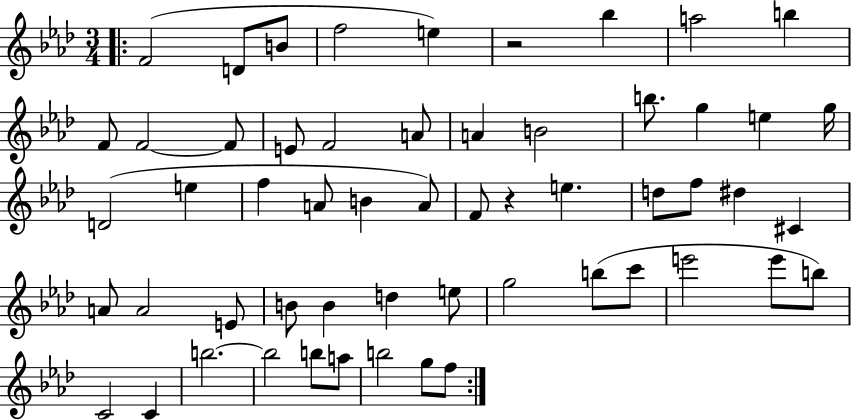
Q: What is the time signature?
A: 3/4